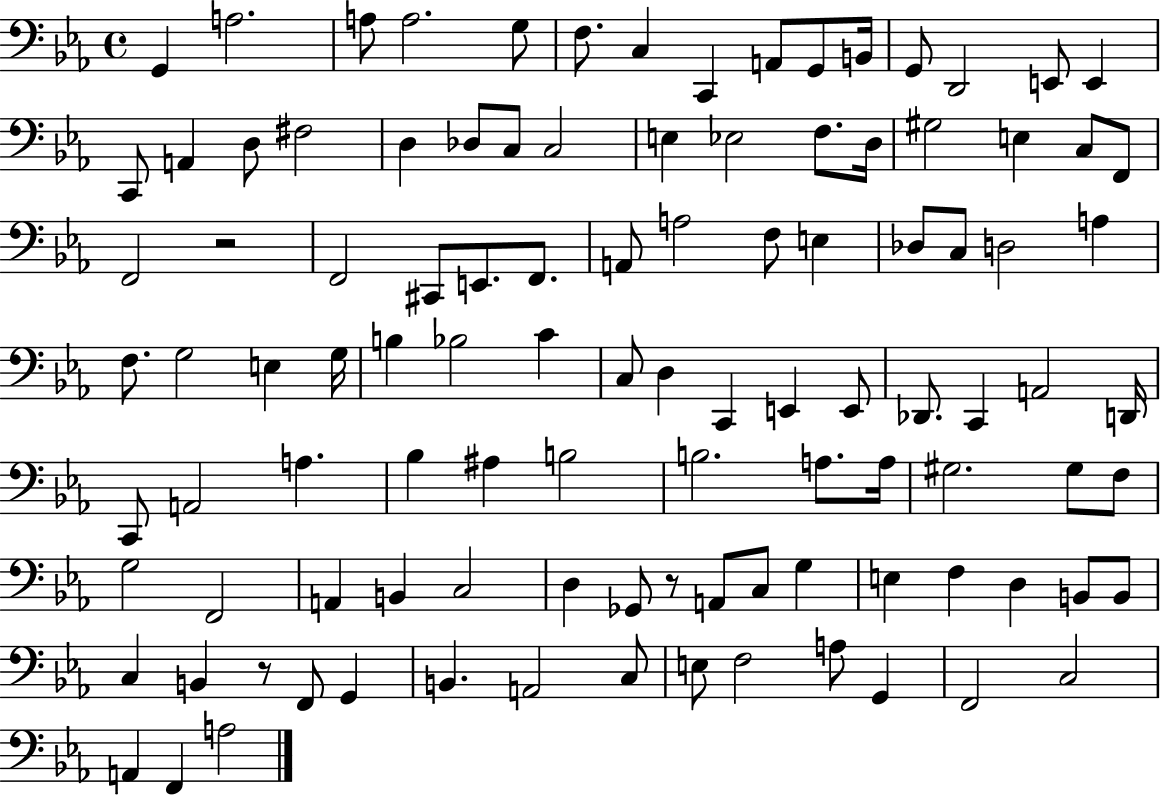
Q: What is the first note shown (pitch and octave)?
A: G2